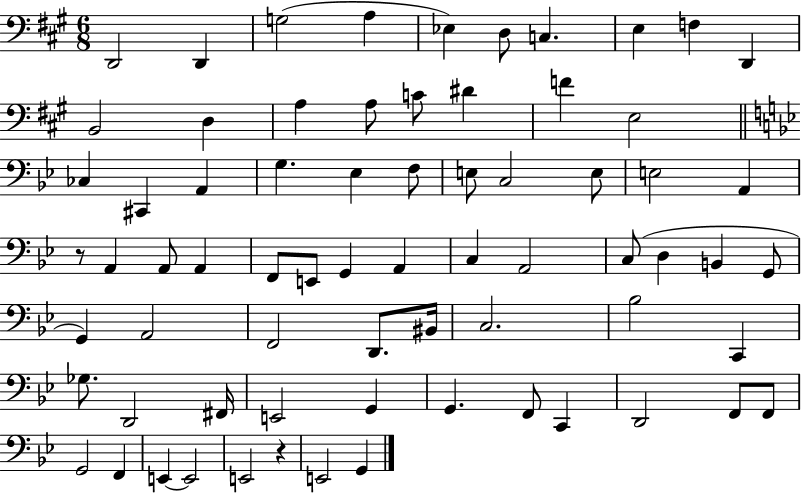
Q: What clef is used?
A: bass